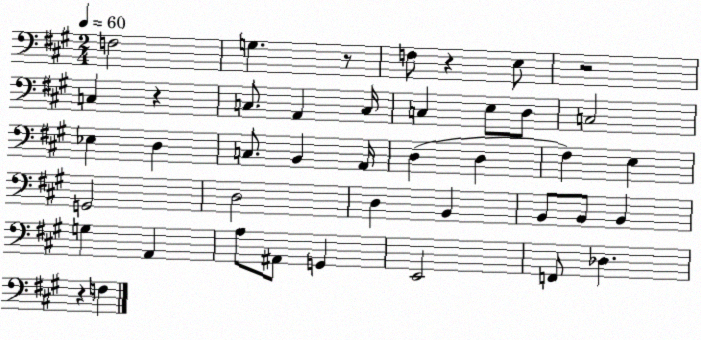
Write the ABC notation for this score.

X:1
T:
M:2/4
L:1/8
Q:1/4=60
K:A clef=bass
=F,4 | =G,3 z | =F, z2 E, | z4 |
=C,2 z2 | =C,3/2 A,,2 =C,/2 | =C,2 E, D, | =C,4 |
_E,2 D,2 | =C,3/2 B,,2 A,,/2 | (D,2 D,2 | F,2) E,2 |
=G,,4 | D,4 | D,2 B,,2 | B,, B,, B,,2 |
=G,2 A,,2 | A, ^A,, =G,,2 | E,,4 | =F,, _D,3 |
z2 =F,2 |]